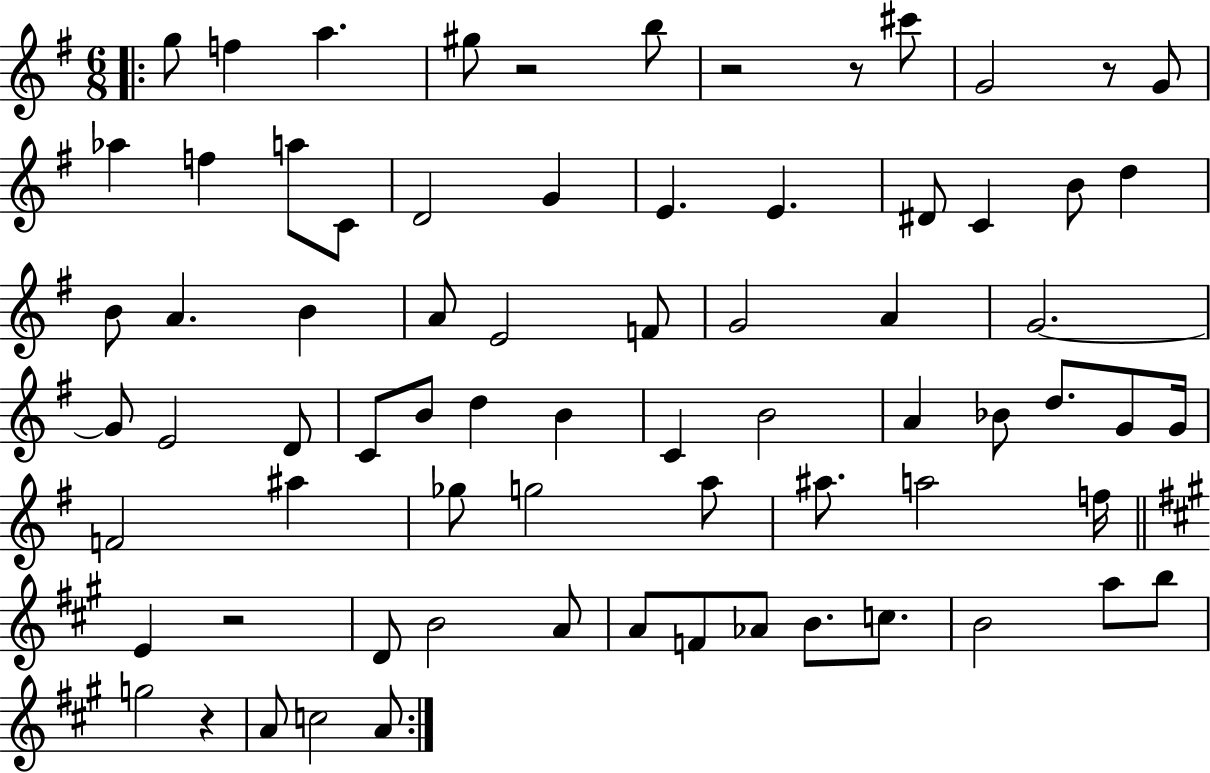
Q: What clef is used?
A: treble